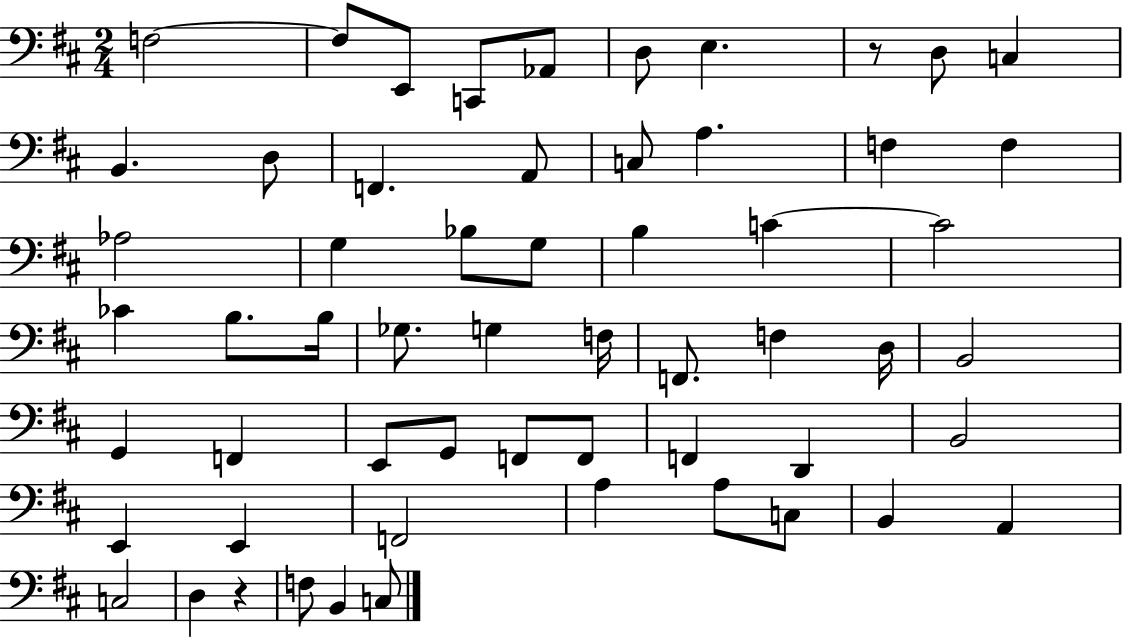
X:1
T:
M:2/4
L:1/8
K:D clef=bass
=F,4- | =F, E,, =C,, _A,, | D, E,3 | z D, =C,2 |
B,,3 D, | =F,,3 A,, | =C, A,3 | =F,2 =F,2 |
_A,4 | G,2 _B, G, | B,2 =C2- | =C4 |
_C2 B,3/2 B,/2 | _G,3/2 =G,2 =F,/2 | =F,,3/2 =F,2 D,/2 | B,,4 |
G,,2 =F,,2 | E,, G,, =F,, =F,, | =F,,2 D,,2 | B,,4 |
E,,2 E,,2 | =F,,4 | A,2 A, =C, | B,,2 A,,2 |
=C,4 | D,2 z2 | =F, B,,2 =C, |]